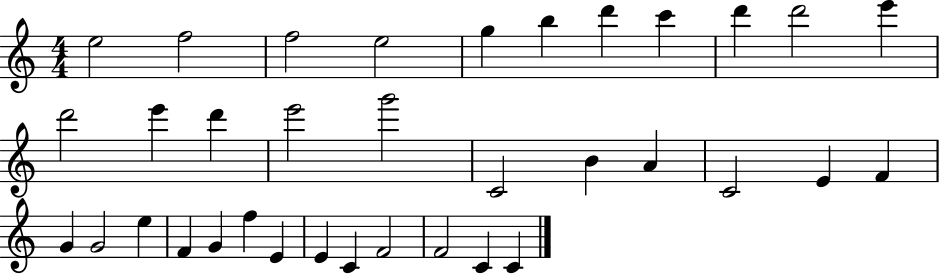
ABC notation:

X:1
T:
M:4/4
L:1/8
K:C
e4 f4 | f4 e4 | g2 b2 d'2 c'2 | d'2 d'4 e'2 |
d'4 e'2 d'2 | e'4 g'4 | C4 B2 A2 | C4 E2 F2 |
G2 G4 e2 | F2 G2 f2 E2 | E2 C2 F4 | F4 C2 C2 |]